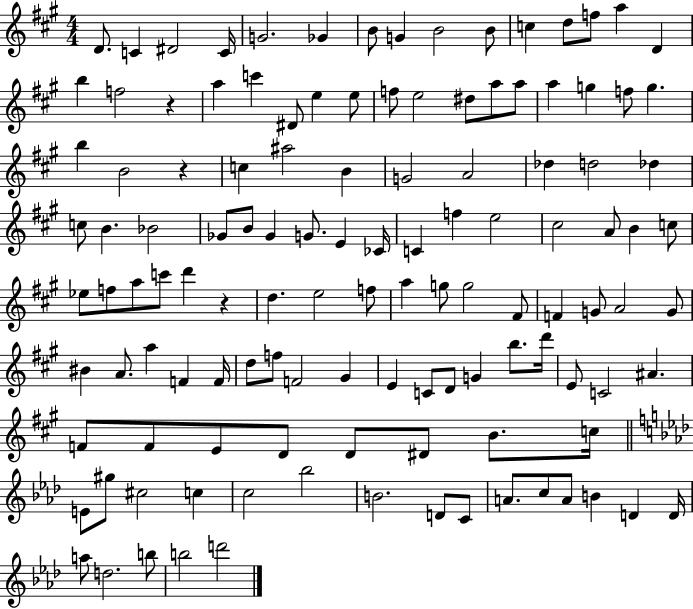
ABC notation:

X:1
T:
M:4/4
L:1/8
K:A
D3/2 =C2 ^D4 =C/2 | =G6 _G2 | B =G2 B4 B | =c2 d =f a2 D2 |
b2 =f4 z2 | a2 =c'2 ^D e2 e | =f e4 ^d a a | a2 =g2 =f =g3 |
b2 B4 z2 | =c2 ^a4 B2 | =G4 A4 | _d2 =d4 _d2 |
=c B3 _B4 | _G B _G2 =G3/2 E2 _C/2 | =C2 =f2 e4 | c4 A B2 =c |
_e =f a =c' d'2 z2 | d3 e4 =f | a2 =g =g4 F | =F2 =G A4 =G |
^B2 A3/2 a2 =F2 =F/2 | d =f =F4 G2 | E2 =C D =G2 b3/2 d'/2 | E =C4 ^A3 |
=F =F E D D ^D B3/2 =c/2 ||
K:Ab
=E ^g ^c4 =c2 | c4 b4 | =B6 =D C | =A3/2 c =A =B2 =D2 =D/2 |
=a =d6 =b | =b4 =d'4 |]